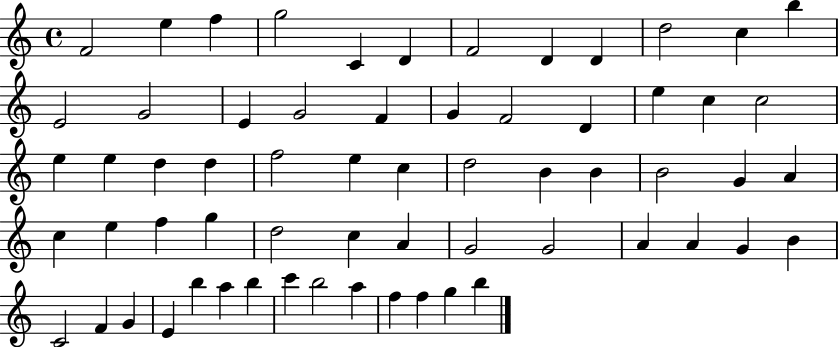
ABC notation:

X:1
T:
M:C
L:1/8
K:C
F4 e2 f2 | g4 C2 D2 | F4 D2 D2 | d4 c2 b2 |
E4 G4 | E2 G4 F2 | G2 F4 D2 | e2 c2 c4 |
e2 e2 d2 d2 | f4 e2 c2 | d4 B2 B2 | B4 G2 A2 |
c2 e2 f2 g2 | d4 c2 A2 | G4 G4 | A2 A2 G2 B2 |
C4 F2 G2 | E2 b2 a2 b2 | c'2 b4 a2 | f2 f2 g2 b2 |]